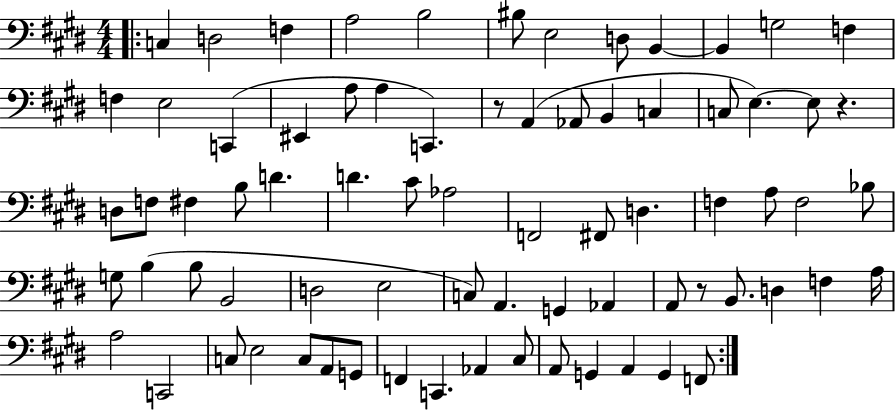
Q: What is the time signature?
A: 4/4